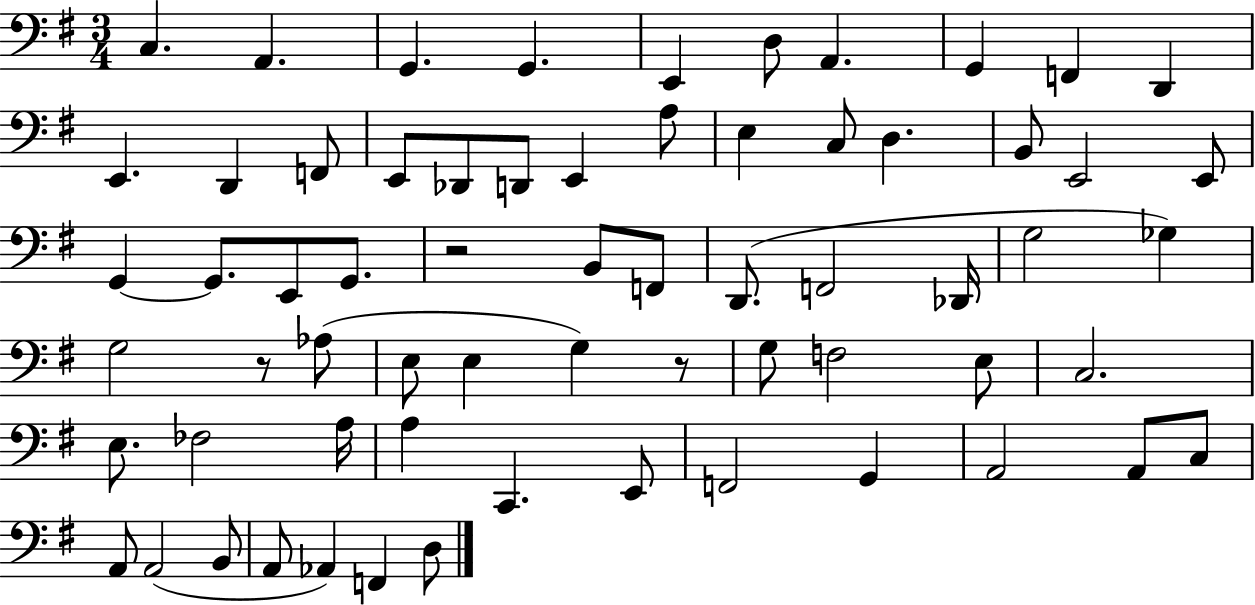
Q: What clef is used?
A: bass